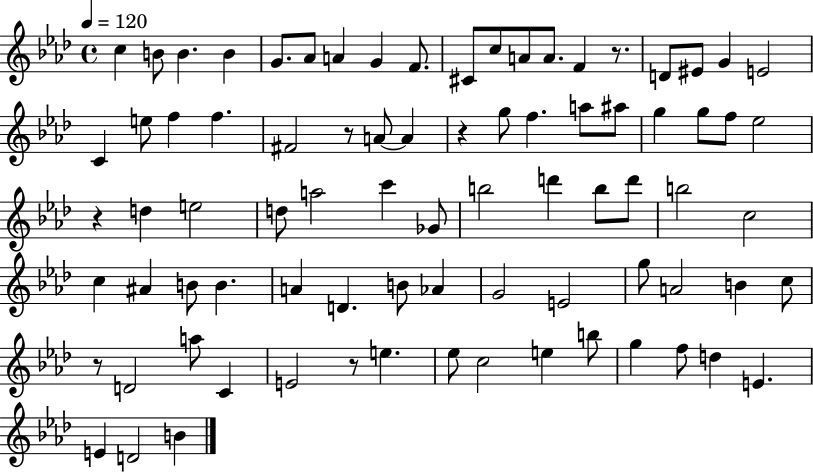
C5/q B4/e B4/q. B4/q G4/e. Ab4/e A4/q G4/q F4/e. C#4/e C5/e A4/e A4/e. F4/q R/e. D4/e E#4/e G4/q E4/h C4/q E5/e F5/q F5/q. F#4/h R/e A4/e A4/q R/q G5/e F5/q. A5/e A#5/e G5/q G5/e F5/e Eb5/h R/q D5/q E5/h D5/e A5/h C6/q Gb4/e B5/h D6/q B5/e D6/e B5/h C5/h C5/q A#4/q B4/e B4/q. A4/q D4/q. B4/e Ab4/q G4/h E4/h G5/e A4/h B4/q C5/e R/e D4/h A5/e C4/q E4/h R/e E5/q. Eb5/e C5/h E5/q B5/e G5/q F5/e D5/q E4/q. E4/q D4/h B4/q